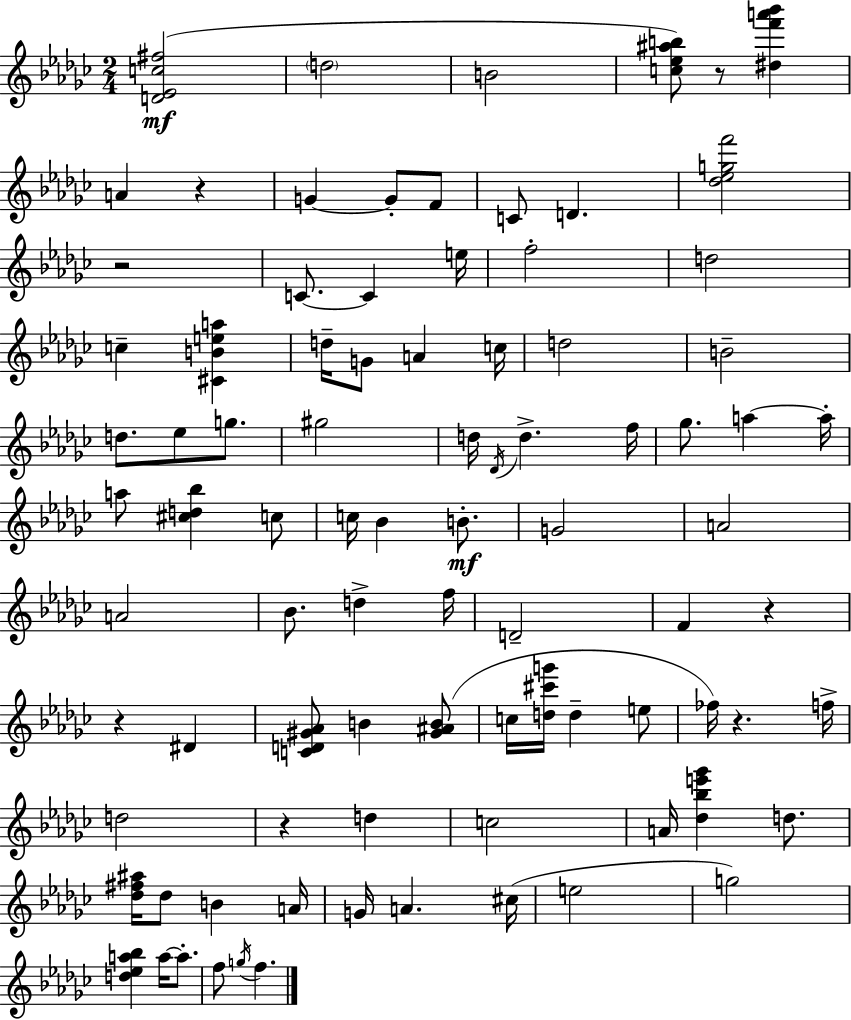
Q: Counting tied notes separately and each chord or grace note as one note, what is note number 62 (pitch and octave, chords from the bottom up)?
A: D5